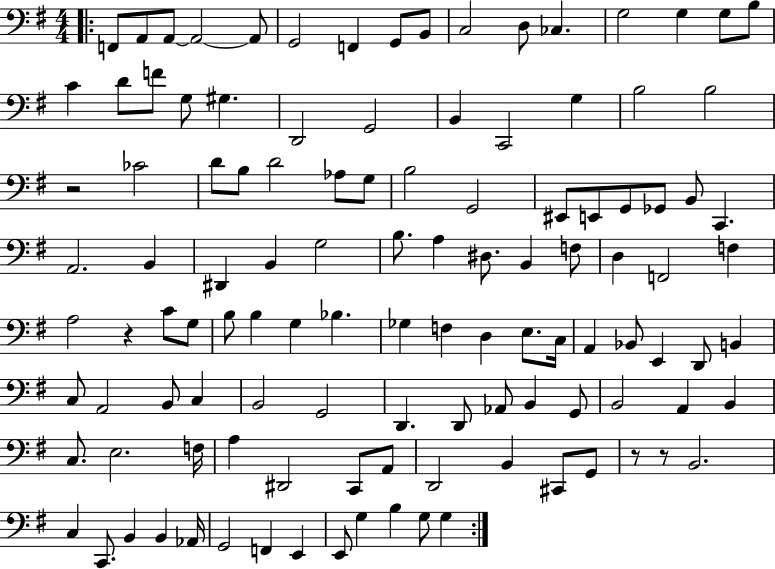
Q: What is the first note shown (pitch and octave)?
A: F2